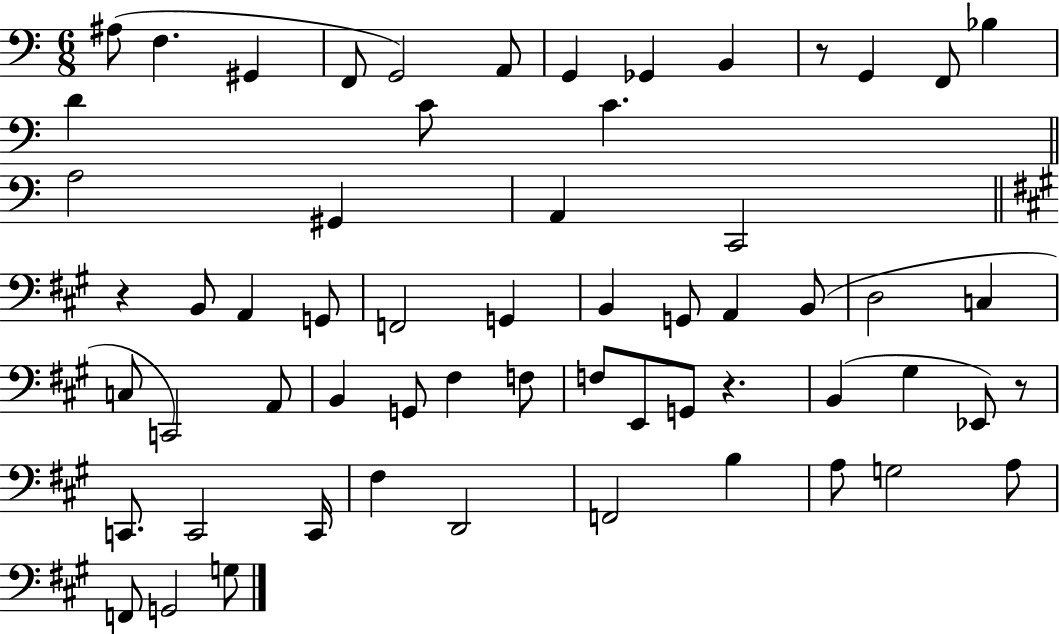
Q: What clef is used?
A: bass